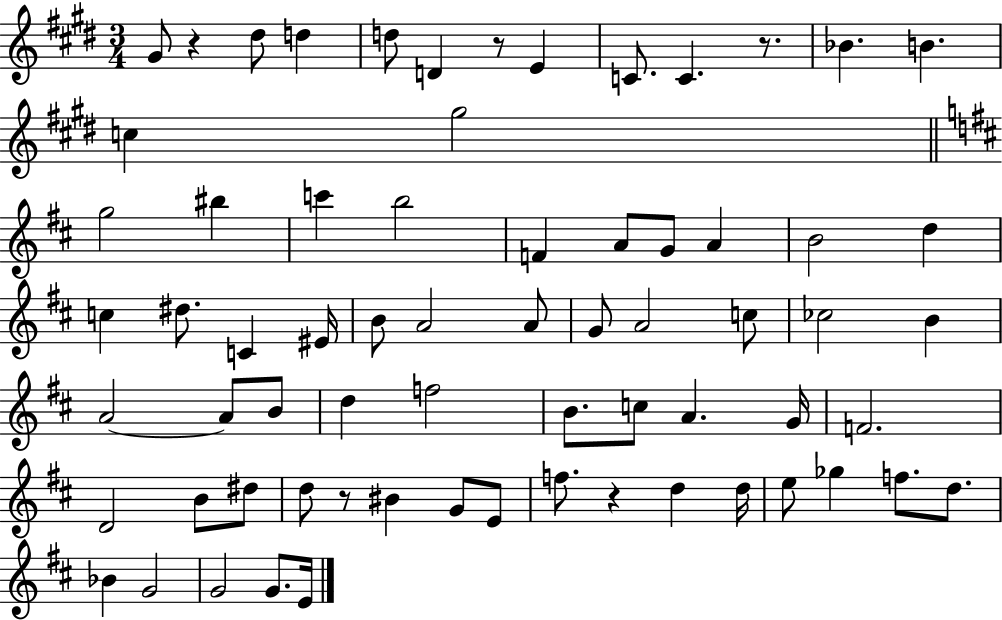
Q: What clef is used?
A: treble